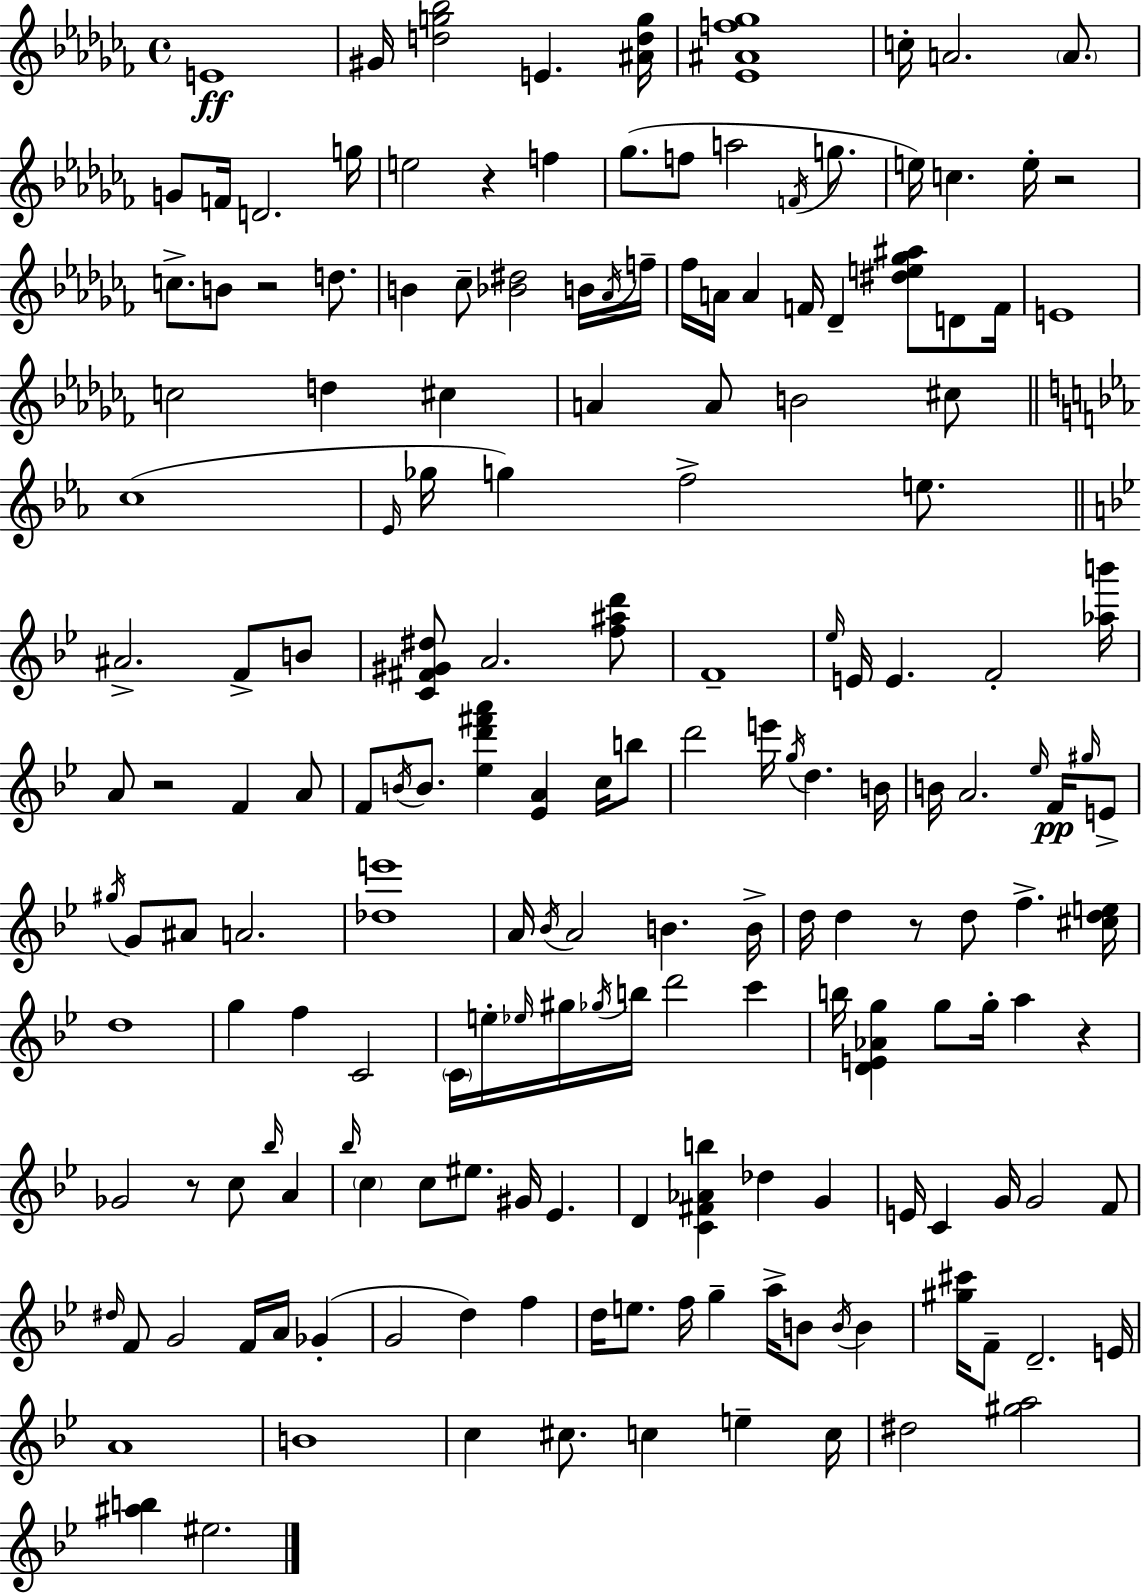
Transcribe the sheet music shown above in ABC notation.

X:1
T:
M:C
L:1/8
K:Abm
!ff!=E8 | ^G/2 [=d=gb]4 =E3 [^A=d=g]/2 | [E^A=fg]8 | .=c/2 =A6 =A3/2 |
=G =F/2 =D6 =g/2 | =e4 z2 =f2 | (g3/2 =f =a4 {/=F/2} =g3/2 | =e/2) =c3 .=e/2 z4 |
!accent!=c3/2 =B z4 =d3/2 | =B2 !tenuto!c [_B^d]4 =B/2 {/A/2} !tenuto!=f/2 | f/2 =A/2 =A2 =F/2 !tenuto!D2 [^d=eg^a] =D =F/2 | =E8 |
=c4 =d2 ^c2 | =A2 =A =B4 ^c ||
K:Eb
(c8 | {E/2} _g/2 =g2) !accent!f4 =e3/2 ||
K:Bb
!accent!^A6 !accent!F =B | [C^F^G^d] A6 [=f^a=d'] | !tenuto!F8 | {e/2} =E/2 =E3 .F4 [_a=b']/2 |
A z4 F2 A | F {/=B/2} =B3/2 [ed'^f'a']2 [EA]2 c/2 =b | d'4 =e'/2 {/g/2} d3 =B/2 | =B/2 A6 {e/2} !pp!F/2 {^g/2} !accent!=E |
{/^g/2} =G ^A =A6 | [_d=e']8 | A/2 {/B/2} A4 =B3 !accent!=B/2 | d/2 d2 z d !accent!f3 [^cd=e]/2 |
d8 | g2 f2 C4 | C/2 .=e/2 {_e/2} ^g/2 {/_g/2} =b/2 d'4 c'2 | =b/2 [D=E_Ag]2 g .g/2 =a2 z2 |
_G4 z c {b/2} A2 | {b/2} c2 c ^e3/2 ^G/2 _E3 | D2 [C^F_A=b]2 _d2 G2 | =E/2 C2 G/2 G4 F |
{^d/2} F G4 F/2 A/2 (._G2 | G4 d2) f2 | d/2 =e3/2 f/2 !tenuto!g2 !accent!a/2 =B {/=B/2} =B2 | [^g^c']/2 !tenuto!F !tenuto!D6 =E/2 |
A8 | =B8 | c2 ^c3/2 =c2 !tenuto!=e2 =c/2 | ^d4 [^ga]4 |
[^a=b]2 ^e6 |]